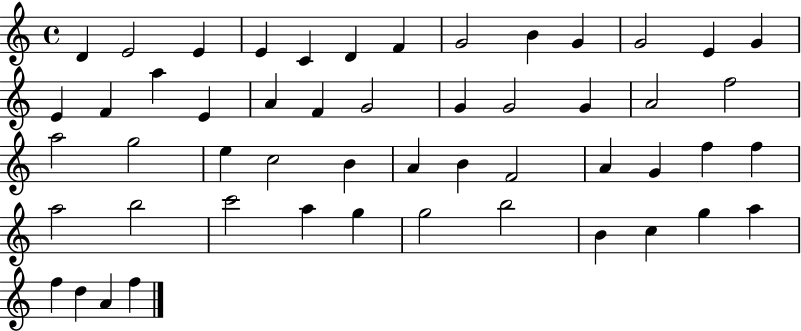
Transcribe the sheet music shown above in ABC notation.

X:1
T:
M:C
L:1/8
K:C
D2 E4 E2 | E2 C2 D2 F2 | G4 B2 G2 | G4 E2 G2 |
E2 F2 a2 E2 | A2 F2 G4 | G2 G4 G2 | A4 f4 |
a4 g4 | e2 c4 B2 | A2 B2 F4 | A2 G2 f2 f2 |
a4 b4 | c'4 a2 g2 | g4 b4 | B2 c2 g2 a2 |
f2 d2 A2 f2 |]